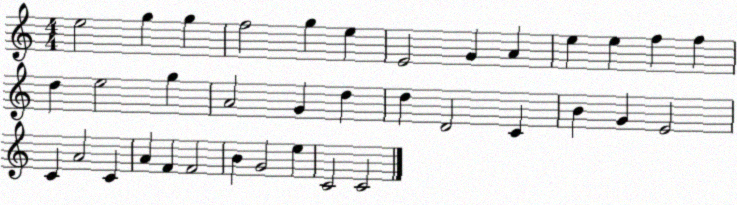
X:1
T:
M:4/4
L:1/8
K:C
e4 g2 g2 | f4 g2 e2 | E4 G2 A2 | e2 e2 f2 f2 |
d2 e4 g2 | A4 G2 d2 | d2 D4 C2 | B2 G2 E4 |
C2 A4 C2 | A2 F2 F4 | B2 G4 e2 | C4 C4 |]